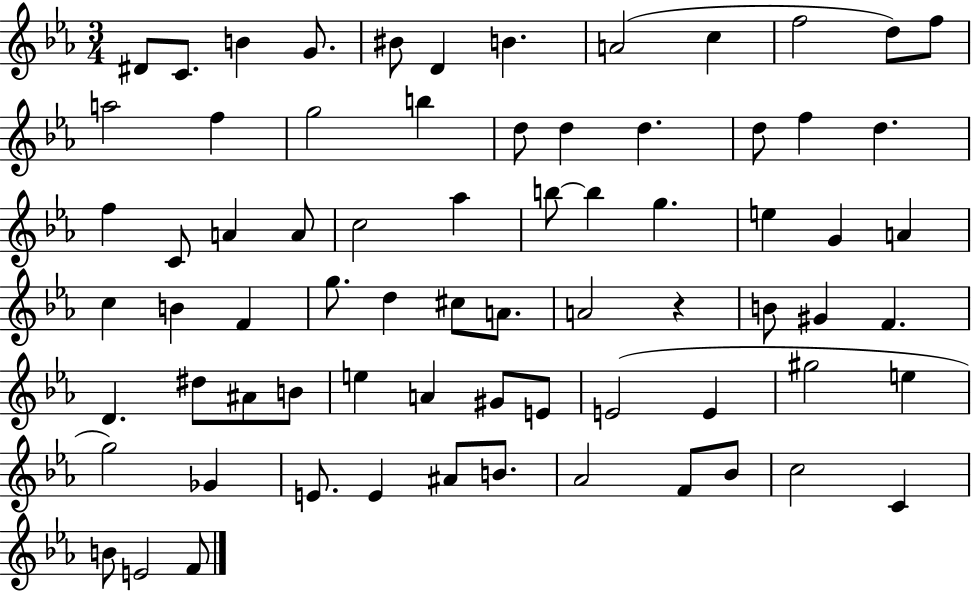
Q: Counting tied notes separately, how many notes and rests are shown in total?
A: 72